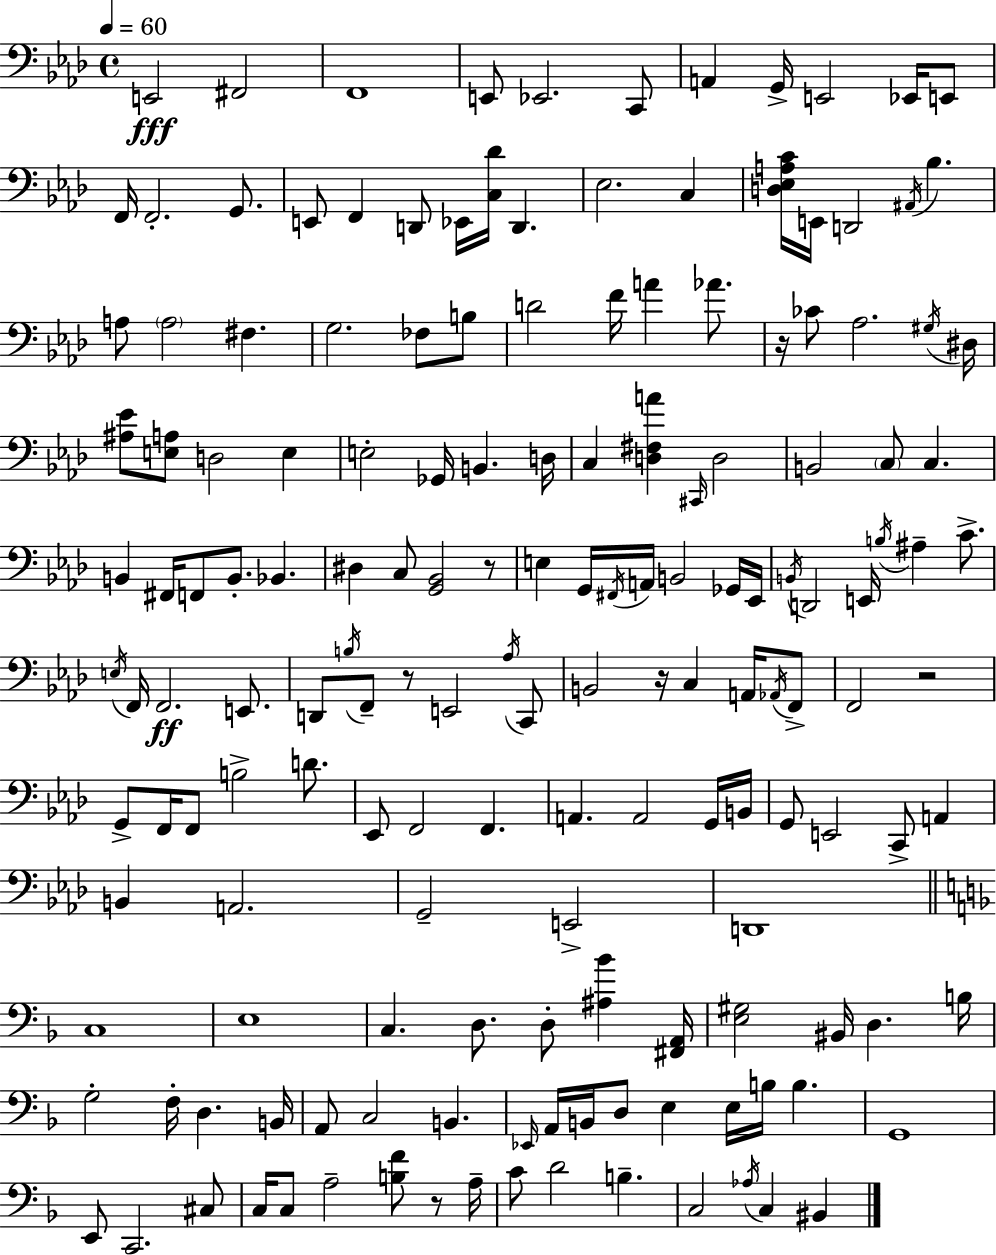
{
  \clef bass
  \time 4/4
  \defaultTimeSignature
  \key f \minor
  \tempo 4 = 60
  e,2\fff fis,2 | f,1 | e,8 ees,2. c,8 | a,4 g,16-> e,2 ees,16 e,8 | \break f,16 f,2.-. g,8. | e,8 f,4 d,8 ees,16 <c des'>16 d,4. | ees2. c4 | <d ees a c'>16 e,16 d,2 \acciaccatura { ais,16 } bes4. | \break a8 \parenthesize a2 fis4. | g2. fes8 b8 | d'2 f'16 a'4 aes'8. | r16 ces'8 aes2. \acciaccatura { gis16 } dis16 | \break <ais ees'>8 <e a>8 d2 e4 | e2-. ges,16 b,4. d16 | c4 <d fis a'>4 \grace { cis,16 } d2 | b,2 \parenthesize c8 c4. | \break b,4 fis,16 f,8 b,8.-. bes,4. | dis4 c8 <g, bes,>2 r8 | e4 g,16 \acciaccatura { fis,16 } a,16 b,2 ges,16 ees,16 | \acciaccatura { b,16 } d,2 e,16 \acciaccatura { b16 } ais4-- c'8.-> | \break \acciaccatura { e16 } f,16 f,2.\ff e,8. | d,8 \acciaccatura { b16 } f,8-- r8 e,2 \acciaccatura { aes16 } c,8 | b,2 r16 c4 a,16 \acciaccatura { aes,16 } f,8-> | f,2 r2 | \break g,8-> f,16 f,8 b2-> d'8. | ees,8 f,2 f,4. | a,4. a,2 g,16 b,16 | g,8 e,2 c,8-> a,4 | \break b,4 a,2. | g,2-- e,2-> | d,1 | \bar "||" \break \key d \minor c1 | e1 | c4. d8. d8-. <ais bes'>4 <fis, a,>16 | <e gis>2 bis,16 d4. b16 | \break g2-. f16-. d4. b,16 | a,8 c2 b,4. | \grace { ees,16 } a,16 b,16 d8 e4 e16 b16 b4. | g,1 | \break e,8 c,2. cis8 | c16 c8 a2-- <b f'>8 r8 a16-- | c'8 d'2 b4.-- | c2 \acciaccatura { aes16 } c4 bis,4 | \break \bar "|."
}